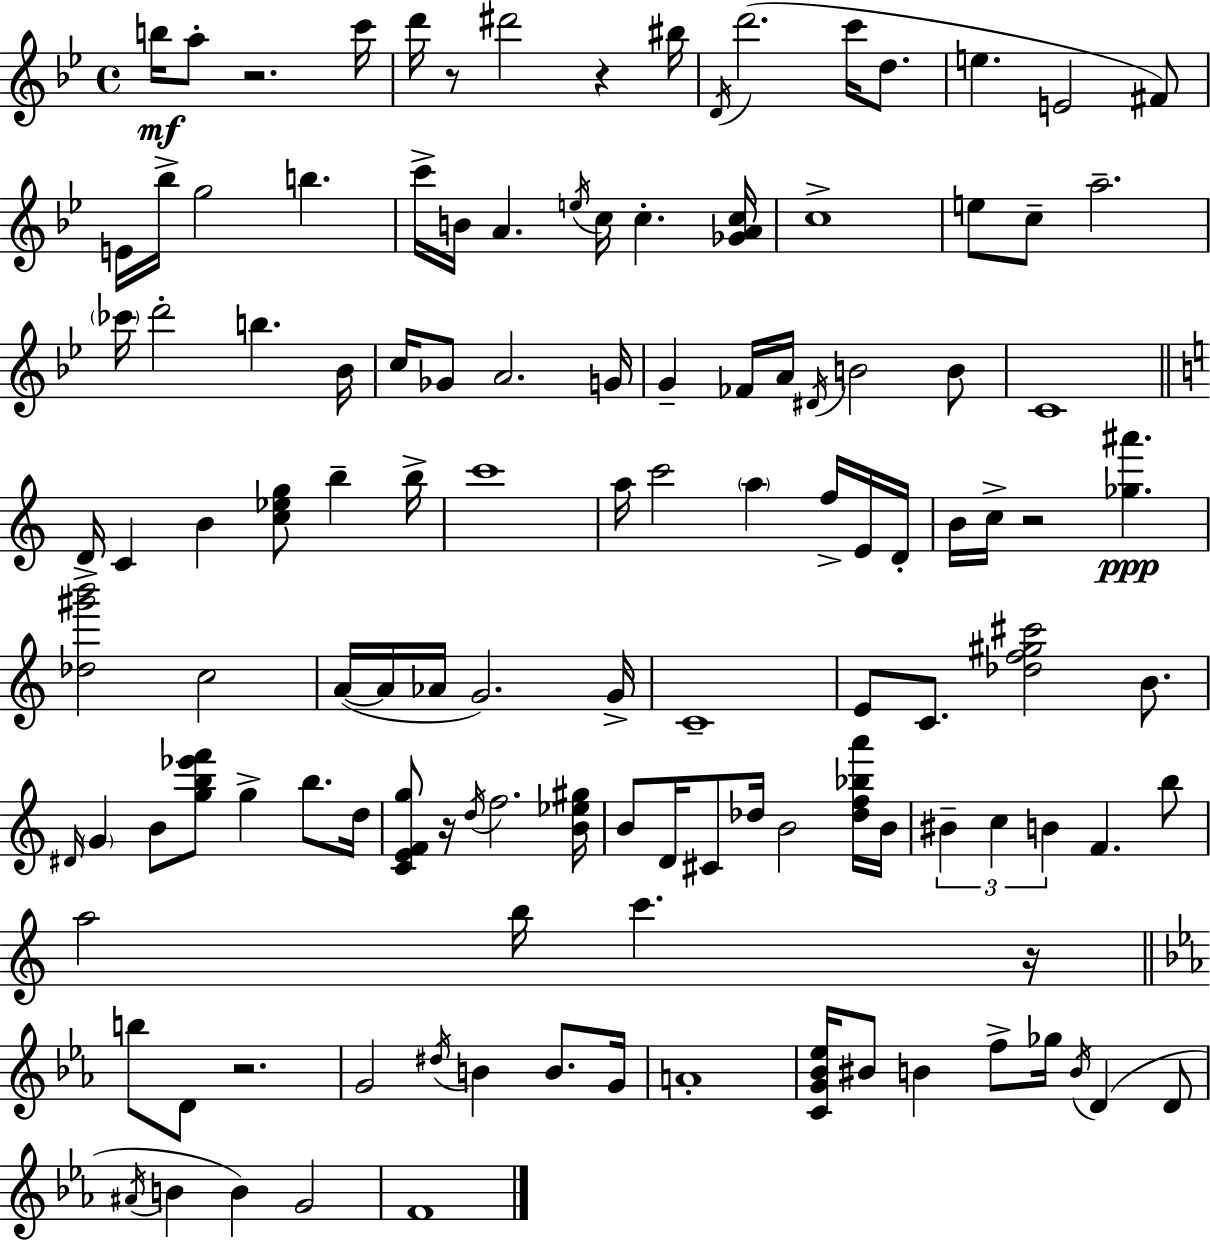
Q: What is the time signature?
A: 4/4